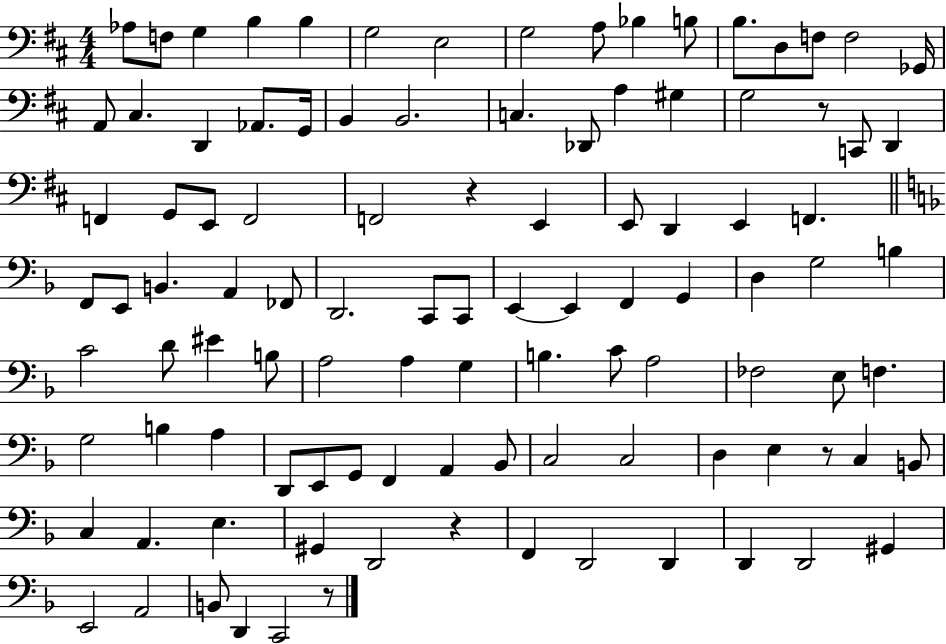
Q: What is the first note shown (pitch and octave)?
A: Ab3